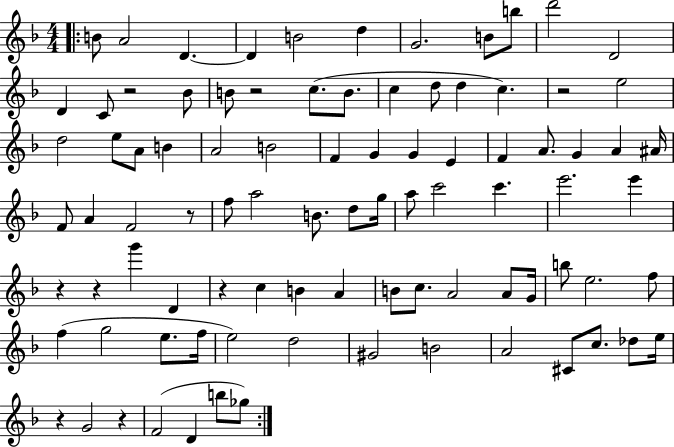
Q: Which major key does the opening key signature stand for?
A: F major